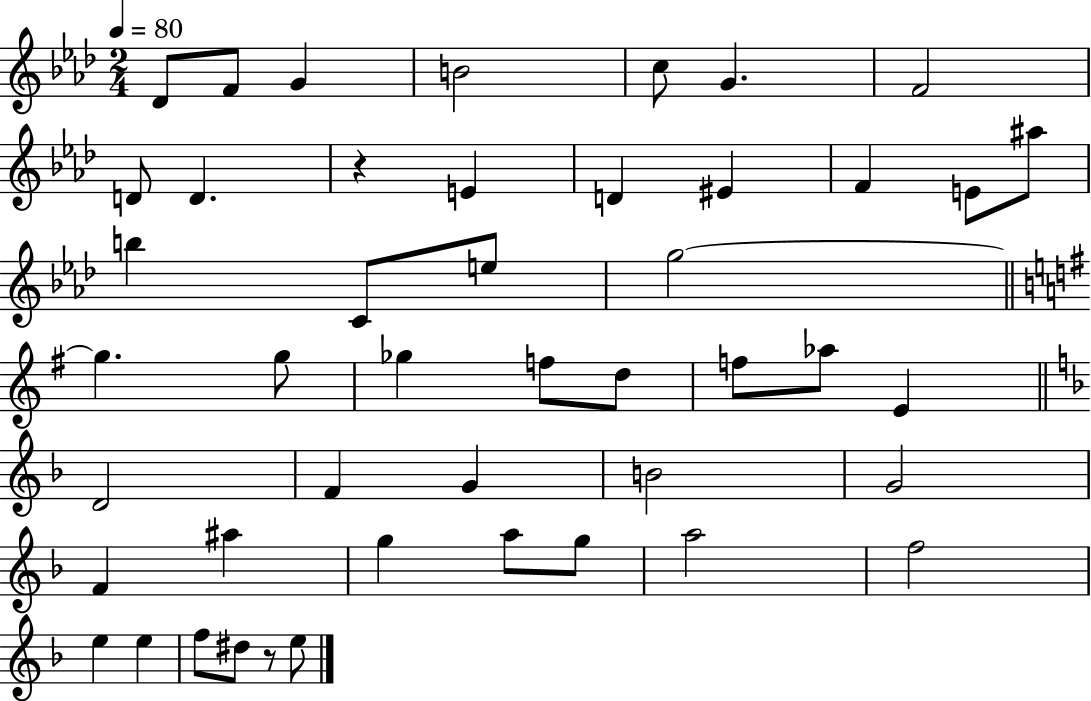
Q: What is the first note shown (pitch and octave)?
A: Db4